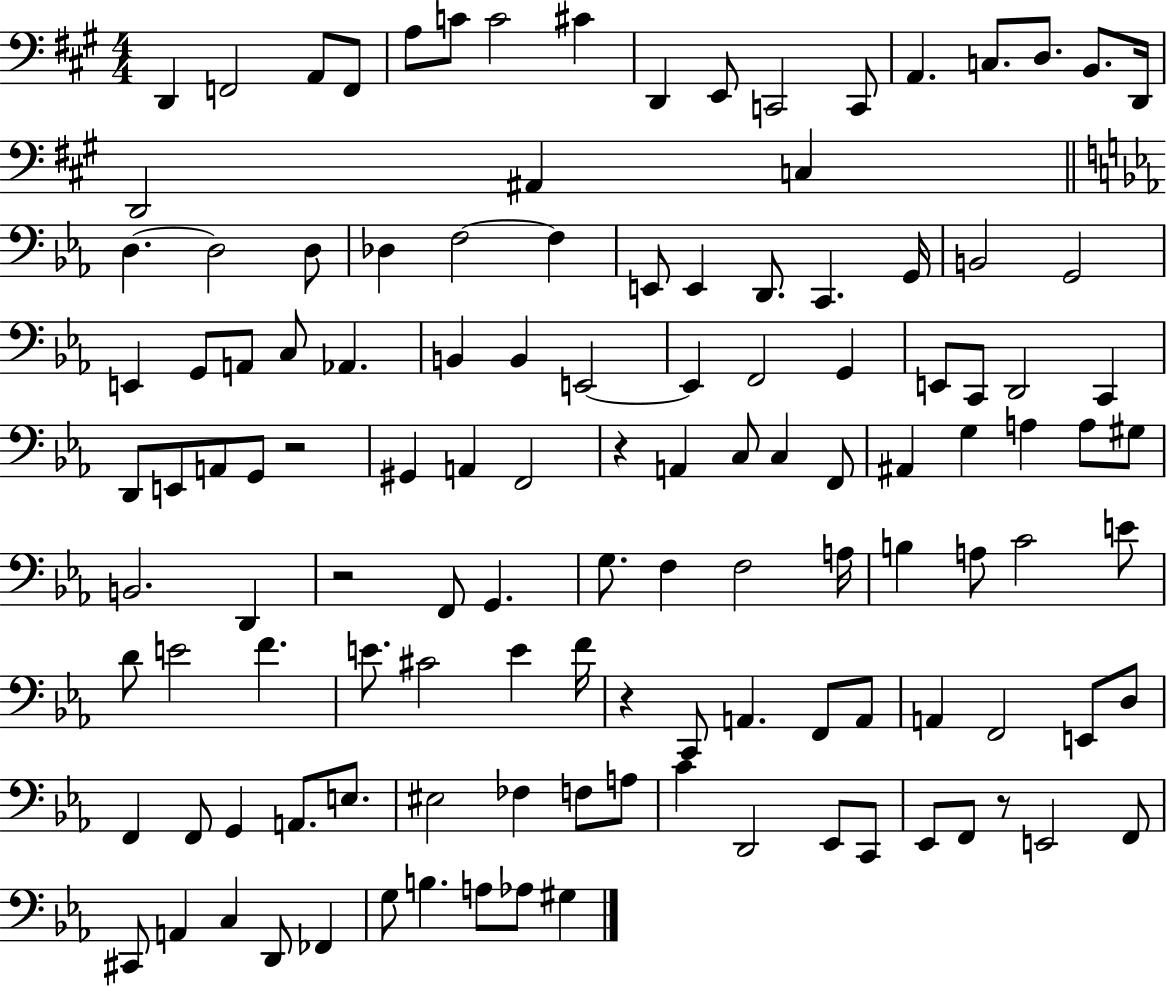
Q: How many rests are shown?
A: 5